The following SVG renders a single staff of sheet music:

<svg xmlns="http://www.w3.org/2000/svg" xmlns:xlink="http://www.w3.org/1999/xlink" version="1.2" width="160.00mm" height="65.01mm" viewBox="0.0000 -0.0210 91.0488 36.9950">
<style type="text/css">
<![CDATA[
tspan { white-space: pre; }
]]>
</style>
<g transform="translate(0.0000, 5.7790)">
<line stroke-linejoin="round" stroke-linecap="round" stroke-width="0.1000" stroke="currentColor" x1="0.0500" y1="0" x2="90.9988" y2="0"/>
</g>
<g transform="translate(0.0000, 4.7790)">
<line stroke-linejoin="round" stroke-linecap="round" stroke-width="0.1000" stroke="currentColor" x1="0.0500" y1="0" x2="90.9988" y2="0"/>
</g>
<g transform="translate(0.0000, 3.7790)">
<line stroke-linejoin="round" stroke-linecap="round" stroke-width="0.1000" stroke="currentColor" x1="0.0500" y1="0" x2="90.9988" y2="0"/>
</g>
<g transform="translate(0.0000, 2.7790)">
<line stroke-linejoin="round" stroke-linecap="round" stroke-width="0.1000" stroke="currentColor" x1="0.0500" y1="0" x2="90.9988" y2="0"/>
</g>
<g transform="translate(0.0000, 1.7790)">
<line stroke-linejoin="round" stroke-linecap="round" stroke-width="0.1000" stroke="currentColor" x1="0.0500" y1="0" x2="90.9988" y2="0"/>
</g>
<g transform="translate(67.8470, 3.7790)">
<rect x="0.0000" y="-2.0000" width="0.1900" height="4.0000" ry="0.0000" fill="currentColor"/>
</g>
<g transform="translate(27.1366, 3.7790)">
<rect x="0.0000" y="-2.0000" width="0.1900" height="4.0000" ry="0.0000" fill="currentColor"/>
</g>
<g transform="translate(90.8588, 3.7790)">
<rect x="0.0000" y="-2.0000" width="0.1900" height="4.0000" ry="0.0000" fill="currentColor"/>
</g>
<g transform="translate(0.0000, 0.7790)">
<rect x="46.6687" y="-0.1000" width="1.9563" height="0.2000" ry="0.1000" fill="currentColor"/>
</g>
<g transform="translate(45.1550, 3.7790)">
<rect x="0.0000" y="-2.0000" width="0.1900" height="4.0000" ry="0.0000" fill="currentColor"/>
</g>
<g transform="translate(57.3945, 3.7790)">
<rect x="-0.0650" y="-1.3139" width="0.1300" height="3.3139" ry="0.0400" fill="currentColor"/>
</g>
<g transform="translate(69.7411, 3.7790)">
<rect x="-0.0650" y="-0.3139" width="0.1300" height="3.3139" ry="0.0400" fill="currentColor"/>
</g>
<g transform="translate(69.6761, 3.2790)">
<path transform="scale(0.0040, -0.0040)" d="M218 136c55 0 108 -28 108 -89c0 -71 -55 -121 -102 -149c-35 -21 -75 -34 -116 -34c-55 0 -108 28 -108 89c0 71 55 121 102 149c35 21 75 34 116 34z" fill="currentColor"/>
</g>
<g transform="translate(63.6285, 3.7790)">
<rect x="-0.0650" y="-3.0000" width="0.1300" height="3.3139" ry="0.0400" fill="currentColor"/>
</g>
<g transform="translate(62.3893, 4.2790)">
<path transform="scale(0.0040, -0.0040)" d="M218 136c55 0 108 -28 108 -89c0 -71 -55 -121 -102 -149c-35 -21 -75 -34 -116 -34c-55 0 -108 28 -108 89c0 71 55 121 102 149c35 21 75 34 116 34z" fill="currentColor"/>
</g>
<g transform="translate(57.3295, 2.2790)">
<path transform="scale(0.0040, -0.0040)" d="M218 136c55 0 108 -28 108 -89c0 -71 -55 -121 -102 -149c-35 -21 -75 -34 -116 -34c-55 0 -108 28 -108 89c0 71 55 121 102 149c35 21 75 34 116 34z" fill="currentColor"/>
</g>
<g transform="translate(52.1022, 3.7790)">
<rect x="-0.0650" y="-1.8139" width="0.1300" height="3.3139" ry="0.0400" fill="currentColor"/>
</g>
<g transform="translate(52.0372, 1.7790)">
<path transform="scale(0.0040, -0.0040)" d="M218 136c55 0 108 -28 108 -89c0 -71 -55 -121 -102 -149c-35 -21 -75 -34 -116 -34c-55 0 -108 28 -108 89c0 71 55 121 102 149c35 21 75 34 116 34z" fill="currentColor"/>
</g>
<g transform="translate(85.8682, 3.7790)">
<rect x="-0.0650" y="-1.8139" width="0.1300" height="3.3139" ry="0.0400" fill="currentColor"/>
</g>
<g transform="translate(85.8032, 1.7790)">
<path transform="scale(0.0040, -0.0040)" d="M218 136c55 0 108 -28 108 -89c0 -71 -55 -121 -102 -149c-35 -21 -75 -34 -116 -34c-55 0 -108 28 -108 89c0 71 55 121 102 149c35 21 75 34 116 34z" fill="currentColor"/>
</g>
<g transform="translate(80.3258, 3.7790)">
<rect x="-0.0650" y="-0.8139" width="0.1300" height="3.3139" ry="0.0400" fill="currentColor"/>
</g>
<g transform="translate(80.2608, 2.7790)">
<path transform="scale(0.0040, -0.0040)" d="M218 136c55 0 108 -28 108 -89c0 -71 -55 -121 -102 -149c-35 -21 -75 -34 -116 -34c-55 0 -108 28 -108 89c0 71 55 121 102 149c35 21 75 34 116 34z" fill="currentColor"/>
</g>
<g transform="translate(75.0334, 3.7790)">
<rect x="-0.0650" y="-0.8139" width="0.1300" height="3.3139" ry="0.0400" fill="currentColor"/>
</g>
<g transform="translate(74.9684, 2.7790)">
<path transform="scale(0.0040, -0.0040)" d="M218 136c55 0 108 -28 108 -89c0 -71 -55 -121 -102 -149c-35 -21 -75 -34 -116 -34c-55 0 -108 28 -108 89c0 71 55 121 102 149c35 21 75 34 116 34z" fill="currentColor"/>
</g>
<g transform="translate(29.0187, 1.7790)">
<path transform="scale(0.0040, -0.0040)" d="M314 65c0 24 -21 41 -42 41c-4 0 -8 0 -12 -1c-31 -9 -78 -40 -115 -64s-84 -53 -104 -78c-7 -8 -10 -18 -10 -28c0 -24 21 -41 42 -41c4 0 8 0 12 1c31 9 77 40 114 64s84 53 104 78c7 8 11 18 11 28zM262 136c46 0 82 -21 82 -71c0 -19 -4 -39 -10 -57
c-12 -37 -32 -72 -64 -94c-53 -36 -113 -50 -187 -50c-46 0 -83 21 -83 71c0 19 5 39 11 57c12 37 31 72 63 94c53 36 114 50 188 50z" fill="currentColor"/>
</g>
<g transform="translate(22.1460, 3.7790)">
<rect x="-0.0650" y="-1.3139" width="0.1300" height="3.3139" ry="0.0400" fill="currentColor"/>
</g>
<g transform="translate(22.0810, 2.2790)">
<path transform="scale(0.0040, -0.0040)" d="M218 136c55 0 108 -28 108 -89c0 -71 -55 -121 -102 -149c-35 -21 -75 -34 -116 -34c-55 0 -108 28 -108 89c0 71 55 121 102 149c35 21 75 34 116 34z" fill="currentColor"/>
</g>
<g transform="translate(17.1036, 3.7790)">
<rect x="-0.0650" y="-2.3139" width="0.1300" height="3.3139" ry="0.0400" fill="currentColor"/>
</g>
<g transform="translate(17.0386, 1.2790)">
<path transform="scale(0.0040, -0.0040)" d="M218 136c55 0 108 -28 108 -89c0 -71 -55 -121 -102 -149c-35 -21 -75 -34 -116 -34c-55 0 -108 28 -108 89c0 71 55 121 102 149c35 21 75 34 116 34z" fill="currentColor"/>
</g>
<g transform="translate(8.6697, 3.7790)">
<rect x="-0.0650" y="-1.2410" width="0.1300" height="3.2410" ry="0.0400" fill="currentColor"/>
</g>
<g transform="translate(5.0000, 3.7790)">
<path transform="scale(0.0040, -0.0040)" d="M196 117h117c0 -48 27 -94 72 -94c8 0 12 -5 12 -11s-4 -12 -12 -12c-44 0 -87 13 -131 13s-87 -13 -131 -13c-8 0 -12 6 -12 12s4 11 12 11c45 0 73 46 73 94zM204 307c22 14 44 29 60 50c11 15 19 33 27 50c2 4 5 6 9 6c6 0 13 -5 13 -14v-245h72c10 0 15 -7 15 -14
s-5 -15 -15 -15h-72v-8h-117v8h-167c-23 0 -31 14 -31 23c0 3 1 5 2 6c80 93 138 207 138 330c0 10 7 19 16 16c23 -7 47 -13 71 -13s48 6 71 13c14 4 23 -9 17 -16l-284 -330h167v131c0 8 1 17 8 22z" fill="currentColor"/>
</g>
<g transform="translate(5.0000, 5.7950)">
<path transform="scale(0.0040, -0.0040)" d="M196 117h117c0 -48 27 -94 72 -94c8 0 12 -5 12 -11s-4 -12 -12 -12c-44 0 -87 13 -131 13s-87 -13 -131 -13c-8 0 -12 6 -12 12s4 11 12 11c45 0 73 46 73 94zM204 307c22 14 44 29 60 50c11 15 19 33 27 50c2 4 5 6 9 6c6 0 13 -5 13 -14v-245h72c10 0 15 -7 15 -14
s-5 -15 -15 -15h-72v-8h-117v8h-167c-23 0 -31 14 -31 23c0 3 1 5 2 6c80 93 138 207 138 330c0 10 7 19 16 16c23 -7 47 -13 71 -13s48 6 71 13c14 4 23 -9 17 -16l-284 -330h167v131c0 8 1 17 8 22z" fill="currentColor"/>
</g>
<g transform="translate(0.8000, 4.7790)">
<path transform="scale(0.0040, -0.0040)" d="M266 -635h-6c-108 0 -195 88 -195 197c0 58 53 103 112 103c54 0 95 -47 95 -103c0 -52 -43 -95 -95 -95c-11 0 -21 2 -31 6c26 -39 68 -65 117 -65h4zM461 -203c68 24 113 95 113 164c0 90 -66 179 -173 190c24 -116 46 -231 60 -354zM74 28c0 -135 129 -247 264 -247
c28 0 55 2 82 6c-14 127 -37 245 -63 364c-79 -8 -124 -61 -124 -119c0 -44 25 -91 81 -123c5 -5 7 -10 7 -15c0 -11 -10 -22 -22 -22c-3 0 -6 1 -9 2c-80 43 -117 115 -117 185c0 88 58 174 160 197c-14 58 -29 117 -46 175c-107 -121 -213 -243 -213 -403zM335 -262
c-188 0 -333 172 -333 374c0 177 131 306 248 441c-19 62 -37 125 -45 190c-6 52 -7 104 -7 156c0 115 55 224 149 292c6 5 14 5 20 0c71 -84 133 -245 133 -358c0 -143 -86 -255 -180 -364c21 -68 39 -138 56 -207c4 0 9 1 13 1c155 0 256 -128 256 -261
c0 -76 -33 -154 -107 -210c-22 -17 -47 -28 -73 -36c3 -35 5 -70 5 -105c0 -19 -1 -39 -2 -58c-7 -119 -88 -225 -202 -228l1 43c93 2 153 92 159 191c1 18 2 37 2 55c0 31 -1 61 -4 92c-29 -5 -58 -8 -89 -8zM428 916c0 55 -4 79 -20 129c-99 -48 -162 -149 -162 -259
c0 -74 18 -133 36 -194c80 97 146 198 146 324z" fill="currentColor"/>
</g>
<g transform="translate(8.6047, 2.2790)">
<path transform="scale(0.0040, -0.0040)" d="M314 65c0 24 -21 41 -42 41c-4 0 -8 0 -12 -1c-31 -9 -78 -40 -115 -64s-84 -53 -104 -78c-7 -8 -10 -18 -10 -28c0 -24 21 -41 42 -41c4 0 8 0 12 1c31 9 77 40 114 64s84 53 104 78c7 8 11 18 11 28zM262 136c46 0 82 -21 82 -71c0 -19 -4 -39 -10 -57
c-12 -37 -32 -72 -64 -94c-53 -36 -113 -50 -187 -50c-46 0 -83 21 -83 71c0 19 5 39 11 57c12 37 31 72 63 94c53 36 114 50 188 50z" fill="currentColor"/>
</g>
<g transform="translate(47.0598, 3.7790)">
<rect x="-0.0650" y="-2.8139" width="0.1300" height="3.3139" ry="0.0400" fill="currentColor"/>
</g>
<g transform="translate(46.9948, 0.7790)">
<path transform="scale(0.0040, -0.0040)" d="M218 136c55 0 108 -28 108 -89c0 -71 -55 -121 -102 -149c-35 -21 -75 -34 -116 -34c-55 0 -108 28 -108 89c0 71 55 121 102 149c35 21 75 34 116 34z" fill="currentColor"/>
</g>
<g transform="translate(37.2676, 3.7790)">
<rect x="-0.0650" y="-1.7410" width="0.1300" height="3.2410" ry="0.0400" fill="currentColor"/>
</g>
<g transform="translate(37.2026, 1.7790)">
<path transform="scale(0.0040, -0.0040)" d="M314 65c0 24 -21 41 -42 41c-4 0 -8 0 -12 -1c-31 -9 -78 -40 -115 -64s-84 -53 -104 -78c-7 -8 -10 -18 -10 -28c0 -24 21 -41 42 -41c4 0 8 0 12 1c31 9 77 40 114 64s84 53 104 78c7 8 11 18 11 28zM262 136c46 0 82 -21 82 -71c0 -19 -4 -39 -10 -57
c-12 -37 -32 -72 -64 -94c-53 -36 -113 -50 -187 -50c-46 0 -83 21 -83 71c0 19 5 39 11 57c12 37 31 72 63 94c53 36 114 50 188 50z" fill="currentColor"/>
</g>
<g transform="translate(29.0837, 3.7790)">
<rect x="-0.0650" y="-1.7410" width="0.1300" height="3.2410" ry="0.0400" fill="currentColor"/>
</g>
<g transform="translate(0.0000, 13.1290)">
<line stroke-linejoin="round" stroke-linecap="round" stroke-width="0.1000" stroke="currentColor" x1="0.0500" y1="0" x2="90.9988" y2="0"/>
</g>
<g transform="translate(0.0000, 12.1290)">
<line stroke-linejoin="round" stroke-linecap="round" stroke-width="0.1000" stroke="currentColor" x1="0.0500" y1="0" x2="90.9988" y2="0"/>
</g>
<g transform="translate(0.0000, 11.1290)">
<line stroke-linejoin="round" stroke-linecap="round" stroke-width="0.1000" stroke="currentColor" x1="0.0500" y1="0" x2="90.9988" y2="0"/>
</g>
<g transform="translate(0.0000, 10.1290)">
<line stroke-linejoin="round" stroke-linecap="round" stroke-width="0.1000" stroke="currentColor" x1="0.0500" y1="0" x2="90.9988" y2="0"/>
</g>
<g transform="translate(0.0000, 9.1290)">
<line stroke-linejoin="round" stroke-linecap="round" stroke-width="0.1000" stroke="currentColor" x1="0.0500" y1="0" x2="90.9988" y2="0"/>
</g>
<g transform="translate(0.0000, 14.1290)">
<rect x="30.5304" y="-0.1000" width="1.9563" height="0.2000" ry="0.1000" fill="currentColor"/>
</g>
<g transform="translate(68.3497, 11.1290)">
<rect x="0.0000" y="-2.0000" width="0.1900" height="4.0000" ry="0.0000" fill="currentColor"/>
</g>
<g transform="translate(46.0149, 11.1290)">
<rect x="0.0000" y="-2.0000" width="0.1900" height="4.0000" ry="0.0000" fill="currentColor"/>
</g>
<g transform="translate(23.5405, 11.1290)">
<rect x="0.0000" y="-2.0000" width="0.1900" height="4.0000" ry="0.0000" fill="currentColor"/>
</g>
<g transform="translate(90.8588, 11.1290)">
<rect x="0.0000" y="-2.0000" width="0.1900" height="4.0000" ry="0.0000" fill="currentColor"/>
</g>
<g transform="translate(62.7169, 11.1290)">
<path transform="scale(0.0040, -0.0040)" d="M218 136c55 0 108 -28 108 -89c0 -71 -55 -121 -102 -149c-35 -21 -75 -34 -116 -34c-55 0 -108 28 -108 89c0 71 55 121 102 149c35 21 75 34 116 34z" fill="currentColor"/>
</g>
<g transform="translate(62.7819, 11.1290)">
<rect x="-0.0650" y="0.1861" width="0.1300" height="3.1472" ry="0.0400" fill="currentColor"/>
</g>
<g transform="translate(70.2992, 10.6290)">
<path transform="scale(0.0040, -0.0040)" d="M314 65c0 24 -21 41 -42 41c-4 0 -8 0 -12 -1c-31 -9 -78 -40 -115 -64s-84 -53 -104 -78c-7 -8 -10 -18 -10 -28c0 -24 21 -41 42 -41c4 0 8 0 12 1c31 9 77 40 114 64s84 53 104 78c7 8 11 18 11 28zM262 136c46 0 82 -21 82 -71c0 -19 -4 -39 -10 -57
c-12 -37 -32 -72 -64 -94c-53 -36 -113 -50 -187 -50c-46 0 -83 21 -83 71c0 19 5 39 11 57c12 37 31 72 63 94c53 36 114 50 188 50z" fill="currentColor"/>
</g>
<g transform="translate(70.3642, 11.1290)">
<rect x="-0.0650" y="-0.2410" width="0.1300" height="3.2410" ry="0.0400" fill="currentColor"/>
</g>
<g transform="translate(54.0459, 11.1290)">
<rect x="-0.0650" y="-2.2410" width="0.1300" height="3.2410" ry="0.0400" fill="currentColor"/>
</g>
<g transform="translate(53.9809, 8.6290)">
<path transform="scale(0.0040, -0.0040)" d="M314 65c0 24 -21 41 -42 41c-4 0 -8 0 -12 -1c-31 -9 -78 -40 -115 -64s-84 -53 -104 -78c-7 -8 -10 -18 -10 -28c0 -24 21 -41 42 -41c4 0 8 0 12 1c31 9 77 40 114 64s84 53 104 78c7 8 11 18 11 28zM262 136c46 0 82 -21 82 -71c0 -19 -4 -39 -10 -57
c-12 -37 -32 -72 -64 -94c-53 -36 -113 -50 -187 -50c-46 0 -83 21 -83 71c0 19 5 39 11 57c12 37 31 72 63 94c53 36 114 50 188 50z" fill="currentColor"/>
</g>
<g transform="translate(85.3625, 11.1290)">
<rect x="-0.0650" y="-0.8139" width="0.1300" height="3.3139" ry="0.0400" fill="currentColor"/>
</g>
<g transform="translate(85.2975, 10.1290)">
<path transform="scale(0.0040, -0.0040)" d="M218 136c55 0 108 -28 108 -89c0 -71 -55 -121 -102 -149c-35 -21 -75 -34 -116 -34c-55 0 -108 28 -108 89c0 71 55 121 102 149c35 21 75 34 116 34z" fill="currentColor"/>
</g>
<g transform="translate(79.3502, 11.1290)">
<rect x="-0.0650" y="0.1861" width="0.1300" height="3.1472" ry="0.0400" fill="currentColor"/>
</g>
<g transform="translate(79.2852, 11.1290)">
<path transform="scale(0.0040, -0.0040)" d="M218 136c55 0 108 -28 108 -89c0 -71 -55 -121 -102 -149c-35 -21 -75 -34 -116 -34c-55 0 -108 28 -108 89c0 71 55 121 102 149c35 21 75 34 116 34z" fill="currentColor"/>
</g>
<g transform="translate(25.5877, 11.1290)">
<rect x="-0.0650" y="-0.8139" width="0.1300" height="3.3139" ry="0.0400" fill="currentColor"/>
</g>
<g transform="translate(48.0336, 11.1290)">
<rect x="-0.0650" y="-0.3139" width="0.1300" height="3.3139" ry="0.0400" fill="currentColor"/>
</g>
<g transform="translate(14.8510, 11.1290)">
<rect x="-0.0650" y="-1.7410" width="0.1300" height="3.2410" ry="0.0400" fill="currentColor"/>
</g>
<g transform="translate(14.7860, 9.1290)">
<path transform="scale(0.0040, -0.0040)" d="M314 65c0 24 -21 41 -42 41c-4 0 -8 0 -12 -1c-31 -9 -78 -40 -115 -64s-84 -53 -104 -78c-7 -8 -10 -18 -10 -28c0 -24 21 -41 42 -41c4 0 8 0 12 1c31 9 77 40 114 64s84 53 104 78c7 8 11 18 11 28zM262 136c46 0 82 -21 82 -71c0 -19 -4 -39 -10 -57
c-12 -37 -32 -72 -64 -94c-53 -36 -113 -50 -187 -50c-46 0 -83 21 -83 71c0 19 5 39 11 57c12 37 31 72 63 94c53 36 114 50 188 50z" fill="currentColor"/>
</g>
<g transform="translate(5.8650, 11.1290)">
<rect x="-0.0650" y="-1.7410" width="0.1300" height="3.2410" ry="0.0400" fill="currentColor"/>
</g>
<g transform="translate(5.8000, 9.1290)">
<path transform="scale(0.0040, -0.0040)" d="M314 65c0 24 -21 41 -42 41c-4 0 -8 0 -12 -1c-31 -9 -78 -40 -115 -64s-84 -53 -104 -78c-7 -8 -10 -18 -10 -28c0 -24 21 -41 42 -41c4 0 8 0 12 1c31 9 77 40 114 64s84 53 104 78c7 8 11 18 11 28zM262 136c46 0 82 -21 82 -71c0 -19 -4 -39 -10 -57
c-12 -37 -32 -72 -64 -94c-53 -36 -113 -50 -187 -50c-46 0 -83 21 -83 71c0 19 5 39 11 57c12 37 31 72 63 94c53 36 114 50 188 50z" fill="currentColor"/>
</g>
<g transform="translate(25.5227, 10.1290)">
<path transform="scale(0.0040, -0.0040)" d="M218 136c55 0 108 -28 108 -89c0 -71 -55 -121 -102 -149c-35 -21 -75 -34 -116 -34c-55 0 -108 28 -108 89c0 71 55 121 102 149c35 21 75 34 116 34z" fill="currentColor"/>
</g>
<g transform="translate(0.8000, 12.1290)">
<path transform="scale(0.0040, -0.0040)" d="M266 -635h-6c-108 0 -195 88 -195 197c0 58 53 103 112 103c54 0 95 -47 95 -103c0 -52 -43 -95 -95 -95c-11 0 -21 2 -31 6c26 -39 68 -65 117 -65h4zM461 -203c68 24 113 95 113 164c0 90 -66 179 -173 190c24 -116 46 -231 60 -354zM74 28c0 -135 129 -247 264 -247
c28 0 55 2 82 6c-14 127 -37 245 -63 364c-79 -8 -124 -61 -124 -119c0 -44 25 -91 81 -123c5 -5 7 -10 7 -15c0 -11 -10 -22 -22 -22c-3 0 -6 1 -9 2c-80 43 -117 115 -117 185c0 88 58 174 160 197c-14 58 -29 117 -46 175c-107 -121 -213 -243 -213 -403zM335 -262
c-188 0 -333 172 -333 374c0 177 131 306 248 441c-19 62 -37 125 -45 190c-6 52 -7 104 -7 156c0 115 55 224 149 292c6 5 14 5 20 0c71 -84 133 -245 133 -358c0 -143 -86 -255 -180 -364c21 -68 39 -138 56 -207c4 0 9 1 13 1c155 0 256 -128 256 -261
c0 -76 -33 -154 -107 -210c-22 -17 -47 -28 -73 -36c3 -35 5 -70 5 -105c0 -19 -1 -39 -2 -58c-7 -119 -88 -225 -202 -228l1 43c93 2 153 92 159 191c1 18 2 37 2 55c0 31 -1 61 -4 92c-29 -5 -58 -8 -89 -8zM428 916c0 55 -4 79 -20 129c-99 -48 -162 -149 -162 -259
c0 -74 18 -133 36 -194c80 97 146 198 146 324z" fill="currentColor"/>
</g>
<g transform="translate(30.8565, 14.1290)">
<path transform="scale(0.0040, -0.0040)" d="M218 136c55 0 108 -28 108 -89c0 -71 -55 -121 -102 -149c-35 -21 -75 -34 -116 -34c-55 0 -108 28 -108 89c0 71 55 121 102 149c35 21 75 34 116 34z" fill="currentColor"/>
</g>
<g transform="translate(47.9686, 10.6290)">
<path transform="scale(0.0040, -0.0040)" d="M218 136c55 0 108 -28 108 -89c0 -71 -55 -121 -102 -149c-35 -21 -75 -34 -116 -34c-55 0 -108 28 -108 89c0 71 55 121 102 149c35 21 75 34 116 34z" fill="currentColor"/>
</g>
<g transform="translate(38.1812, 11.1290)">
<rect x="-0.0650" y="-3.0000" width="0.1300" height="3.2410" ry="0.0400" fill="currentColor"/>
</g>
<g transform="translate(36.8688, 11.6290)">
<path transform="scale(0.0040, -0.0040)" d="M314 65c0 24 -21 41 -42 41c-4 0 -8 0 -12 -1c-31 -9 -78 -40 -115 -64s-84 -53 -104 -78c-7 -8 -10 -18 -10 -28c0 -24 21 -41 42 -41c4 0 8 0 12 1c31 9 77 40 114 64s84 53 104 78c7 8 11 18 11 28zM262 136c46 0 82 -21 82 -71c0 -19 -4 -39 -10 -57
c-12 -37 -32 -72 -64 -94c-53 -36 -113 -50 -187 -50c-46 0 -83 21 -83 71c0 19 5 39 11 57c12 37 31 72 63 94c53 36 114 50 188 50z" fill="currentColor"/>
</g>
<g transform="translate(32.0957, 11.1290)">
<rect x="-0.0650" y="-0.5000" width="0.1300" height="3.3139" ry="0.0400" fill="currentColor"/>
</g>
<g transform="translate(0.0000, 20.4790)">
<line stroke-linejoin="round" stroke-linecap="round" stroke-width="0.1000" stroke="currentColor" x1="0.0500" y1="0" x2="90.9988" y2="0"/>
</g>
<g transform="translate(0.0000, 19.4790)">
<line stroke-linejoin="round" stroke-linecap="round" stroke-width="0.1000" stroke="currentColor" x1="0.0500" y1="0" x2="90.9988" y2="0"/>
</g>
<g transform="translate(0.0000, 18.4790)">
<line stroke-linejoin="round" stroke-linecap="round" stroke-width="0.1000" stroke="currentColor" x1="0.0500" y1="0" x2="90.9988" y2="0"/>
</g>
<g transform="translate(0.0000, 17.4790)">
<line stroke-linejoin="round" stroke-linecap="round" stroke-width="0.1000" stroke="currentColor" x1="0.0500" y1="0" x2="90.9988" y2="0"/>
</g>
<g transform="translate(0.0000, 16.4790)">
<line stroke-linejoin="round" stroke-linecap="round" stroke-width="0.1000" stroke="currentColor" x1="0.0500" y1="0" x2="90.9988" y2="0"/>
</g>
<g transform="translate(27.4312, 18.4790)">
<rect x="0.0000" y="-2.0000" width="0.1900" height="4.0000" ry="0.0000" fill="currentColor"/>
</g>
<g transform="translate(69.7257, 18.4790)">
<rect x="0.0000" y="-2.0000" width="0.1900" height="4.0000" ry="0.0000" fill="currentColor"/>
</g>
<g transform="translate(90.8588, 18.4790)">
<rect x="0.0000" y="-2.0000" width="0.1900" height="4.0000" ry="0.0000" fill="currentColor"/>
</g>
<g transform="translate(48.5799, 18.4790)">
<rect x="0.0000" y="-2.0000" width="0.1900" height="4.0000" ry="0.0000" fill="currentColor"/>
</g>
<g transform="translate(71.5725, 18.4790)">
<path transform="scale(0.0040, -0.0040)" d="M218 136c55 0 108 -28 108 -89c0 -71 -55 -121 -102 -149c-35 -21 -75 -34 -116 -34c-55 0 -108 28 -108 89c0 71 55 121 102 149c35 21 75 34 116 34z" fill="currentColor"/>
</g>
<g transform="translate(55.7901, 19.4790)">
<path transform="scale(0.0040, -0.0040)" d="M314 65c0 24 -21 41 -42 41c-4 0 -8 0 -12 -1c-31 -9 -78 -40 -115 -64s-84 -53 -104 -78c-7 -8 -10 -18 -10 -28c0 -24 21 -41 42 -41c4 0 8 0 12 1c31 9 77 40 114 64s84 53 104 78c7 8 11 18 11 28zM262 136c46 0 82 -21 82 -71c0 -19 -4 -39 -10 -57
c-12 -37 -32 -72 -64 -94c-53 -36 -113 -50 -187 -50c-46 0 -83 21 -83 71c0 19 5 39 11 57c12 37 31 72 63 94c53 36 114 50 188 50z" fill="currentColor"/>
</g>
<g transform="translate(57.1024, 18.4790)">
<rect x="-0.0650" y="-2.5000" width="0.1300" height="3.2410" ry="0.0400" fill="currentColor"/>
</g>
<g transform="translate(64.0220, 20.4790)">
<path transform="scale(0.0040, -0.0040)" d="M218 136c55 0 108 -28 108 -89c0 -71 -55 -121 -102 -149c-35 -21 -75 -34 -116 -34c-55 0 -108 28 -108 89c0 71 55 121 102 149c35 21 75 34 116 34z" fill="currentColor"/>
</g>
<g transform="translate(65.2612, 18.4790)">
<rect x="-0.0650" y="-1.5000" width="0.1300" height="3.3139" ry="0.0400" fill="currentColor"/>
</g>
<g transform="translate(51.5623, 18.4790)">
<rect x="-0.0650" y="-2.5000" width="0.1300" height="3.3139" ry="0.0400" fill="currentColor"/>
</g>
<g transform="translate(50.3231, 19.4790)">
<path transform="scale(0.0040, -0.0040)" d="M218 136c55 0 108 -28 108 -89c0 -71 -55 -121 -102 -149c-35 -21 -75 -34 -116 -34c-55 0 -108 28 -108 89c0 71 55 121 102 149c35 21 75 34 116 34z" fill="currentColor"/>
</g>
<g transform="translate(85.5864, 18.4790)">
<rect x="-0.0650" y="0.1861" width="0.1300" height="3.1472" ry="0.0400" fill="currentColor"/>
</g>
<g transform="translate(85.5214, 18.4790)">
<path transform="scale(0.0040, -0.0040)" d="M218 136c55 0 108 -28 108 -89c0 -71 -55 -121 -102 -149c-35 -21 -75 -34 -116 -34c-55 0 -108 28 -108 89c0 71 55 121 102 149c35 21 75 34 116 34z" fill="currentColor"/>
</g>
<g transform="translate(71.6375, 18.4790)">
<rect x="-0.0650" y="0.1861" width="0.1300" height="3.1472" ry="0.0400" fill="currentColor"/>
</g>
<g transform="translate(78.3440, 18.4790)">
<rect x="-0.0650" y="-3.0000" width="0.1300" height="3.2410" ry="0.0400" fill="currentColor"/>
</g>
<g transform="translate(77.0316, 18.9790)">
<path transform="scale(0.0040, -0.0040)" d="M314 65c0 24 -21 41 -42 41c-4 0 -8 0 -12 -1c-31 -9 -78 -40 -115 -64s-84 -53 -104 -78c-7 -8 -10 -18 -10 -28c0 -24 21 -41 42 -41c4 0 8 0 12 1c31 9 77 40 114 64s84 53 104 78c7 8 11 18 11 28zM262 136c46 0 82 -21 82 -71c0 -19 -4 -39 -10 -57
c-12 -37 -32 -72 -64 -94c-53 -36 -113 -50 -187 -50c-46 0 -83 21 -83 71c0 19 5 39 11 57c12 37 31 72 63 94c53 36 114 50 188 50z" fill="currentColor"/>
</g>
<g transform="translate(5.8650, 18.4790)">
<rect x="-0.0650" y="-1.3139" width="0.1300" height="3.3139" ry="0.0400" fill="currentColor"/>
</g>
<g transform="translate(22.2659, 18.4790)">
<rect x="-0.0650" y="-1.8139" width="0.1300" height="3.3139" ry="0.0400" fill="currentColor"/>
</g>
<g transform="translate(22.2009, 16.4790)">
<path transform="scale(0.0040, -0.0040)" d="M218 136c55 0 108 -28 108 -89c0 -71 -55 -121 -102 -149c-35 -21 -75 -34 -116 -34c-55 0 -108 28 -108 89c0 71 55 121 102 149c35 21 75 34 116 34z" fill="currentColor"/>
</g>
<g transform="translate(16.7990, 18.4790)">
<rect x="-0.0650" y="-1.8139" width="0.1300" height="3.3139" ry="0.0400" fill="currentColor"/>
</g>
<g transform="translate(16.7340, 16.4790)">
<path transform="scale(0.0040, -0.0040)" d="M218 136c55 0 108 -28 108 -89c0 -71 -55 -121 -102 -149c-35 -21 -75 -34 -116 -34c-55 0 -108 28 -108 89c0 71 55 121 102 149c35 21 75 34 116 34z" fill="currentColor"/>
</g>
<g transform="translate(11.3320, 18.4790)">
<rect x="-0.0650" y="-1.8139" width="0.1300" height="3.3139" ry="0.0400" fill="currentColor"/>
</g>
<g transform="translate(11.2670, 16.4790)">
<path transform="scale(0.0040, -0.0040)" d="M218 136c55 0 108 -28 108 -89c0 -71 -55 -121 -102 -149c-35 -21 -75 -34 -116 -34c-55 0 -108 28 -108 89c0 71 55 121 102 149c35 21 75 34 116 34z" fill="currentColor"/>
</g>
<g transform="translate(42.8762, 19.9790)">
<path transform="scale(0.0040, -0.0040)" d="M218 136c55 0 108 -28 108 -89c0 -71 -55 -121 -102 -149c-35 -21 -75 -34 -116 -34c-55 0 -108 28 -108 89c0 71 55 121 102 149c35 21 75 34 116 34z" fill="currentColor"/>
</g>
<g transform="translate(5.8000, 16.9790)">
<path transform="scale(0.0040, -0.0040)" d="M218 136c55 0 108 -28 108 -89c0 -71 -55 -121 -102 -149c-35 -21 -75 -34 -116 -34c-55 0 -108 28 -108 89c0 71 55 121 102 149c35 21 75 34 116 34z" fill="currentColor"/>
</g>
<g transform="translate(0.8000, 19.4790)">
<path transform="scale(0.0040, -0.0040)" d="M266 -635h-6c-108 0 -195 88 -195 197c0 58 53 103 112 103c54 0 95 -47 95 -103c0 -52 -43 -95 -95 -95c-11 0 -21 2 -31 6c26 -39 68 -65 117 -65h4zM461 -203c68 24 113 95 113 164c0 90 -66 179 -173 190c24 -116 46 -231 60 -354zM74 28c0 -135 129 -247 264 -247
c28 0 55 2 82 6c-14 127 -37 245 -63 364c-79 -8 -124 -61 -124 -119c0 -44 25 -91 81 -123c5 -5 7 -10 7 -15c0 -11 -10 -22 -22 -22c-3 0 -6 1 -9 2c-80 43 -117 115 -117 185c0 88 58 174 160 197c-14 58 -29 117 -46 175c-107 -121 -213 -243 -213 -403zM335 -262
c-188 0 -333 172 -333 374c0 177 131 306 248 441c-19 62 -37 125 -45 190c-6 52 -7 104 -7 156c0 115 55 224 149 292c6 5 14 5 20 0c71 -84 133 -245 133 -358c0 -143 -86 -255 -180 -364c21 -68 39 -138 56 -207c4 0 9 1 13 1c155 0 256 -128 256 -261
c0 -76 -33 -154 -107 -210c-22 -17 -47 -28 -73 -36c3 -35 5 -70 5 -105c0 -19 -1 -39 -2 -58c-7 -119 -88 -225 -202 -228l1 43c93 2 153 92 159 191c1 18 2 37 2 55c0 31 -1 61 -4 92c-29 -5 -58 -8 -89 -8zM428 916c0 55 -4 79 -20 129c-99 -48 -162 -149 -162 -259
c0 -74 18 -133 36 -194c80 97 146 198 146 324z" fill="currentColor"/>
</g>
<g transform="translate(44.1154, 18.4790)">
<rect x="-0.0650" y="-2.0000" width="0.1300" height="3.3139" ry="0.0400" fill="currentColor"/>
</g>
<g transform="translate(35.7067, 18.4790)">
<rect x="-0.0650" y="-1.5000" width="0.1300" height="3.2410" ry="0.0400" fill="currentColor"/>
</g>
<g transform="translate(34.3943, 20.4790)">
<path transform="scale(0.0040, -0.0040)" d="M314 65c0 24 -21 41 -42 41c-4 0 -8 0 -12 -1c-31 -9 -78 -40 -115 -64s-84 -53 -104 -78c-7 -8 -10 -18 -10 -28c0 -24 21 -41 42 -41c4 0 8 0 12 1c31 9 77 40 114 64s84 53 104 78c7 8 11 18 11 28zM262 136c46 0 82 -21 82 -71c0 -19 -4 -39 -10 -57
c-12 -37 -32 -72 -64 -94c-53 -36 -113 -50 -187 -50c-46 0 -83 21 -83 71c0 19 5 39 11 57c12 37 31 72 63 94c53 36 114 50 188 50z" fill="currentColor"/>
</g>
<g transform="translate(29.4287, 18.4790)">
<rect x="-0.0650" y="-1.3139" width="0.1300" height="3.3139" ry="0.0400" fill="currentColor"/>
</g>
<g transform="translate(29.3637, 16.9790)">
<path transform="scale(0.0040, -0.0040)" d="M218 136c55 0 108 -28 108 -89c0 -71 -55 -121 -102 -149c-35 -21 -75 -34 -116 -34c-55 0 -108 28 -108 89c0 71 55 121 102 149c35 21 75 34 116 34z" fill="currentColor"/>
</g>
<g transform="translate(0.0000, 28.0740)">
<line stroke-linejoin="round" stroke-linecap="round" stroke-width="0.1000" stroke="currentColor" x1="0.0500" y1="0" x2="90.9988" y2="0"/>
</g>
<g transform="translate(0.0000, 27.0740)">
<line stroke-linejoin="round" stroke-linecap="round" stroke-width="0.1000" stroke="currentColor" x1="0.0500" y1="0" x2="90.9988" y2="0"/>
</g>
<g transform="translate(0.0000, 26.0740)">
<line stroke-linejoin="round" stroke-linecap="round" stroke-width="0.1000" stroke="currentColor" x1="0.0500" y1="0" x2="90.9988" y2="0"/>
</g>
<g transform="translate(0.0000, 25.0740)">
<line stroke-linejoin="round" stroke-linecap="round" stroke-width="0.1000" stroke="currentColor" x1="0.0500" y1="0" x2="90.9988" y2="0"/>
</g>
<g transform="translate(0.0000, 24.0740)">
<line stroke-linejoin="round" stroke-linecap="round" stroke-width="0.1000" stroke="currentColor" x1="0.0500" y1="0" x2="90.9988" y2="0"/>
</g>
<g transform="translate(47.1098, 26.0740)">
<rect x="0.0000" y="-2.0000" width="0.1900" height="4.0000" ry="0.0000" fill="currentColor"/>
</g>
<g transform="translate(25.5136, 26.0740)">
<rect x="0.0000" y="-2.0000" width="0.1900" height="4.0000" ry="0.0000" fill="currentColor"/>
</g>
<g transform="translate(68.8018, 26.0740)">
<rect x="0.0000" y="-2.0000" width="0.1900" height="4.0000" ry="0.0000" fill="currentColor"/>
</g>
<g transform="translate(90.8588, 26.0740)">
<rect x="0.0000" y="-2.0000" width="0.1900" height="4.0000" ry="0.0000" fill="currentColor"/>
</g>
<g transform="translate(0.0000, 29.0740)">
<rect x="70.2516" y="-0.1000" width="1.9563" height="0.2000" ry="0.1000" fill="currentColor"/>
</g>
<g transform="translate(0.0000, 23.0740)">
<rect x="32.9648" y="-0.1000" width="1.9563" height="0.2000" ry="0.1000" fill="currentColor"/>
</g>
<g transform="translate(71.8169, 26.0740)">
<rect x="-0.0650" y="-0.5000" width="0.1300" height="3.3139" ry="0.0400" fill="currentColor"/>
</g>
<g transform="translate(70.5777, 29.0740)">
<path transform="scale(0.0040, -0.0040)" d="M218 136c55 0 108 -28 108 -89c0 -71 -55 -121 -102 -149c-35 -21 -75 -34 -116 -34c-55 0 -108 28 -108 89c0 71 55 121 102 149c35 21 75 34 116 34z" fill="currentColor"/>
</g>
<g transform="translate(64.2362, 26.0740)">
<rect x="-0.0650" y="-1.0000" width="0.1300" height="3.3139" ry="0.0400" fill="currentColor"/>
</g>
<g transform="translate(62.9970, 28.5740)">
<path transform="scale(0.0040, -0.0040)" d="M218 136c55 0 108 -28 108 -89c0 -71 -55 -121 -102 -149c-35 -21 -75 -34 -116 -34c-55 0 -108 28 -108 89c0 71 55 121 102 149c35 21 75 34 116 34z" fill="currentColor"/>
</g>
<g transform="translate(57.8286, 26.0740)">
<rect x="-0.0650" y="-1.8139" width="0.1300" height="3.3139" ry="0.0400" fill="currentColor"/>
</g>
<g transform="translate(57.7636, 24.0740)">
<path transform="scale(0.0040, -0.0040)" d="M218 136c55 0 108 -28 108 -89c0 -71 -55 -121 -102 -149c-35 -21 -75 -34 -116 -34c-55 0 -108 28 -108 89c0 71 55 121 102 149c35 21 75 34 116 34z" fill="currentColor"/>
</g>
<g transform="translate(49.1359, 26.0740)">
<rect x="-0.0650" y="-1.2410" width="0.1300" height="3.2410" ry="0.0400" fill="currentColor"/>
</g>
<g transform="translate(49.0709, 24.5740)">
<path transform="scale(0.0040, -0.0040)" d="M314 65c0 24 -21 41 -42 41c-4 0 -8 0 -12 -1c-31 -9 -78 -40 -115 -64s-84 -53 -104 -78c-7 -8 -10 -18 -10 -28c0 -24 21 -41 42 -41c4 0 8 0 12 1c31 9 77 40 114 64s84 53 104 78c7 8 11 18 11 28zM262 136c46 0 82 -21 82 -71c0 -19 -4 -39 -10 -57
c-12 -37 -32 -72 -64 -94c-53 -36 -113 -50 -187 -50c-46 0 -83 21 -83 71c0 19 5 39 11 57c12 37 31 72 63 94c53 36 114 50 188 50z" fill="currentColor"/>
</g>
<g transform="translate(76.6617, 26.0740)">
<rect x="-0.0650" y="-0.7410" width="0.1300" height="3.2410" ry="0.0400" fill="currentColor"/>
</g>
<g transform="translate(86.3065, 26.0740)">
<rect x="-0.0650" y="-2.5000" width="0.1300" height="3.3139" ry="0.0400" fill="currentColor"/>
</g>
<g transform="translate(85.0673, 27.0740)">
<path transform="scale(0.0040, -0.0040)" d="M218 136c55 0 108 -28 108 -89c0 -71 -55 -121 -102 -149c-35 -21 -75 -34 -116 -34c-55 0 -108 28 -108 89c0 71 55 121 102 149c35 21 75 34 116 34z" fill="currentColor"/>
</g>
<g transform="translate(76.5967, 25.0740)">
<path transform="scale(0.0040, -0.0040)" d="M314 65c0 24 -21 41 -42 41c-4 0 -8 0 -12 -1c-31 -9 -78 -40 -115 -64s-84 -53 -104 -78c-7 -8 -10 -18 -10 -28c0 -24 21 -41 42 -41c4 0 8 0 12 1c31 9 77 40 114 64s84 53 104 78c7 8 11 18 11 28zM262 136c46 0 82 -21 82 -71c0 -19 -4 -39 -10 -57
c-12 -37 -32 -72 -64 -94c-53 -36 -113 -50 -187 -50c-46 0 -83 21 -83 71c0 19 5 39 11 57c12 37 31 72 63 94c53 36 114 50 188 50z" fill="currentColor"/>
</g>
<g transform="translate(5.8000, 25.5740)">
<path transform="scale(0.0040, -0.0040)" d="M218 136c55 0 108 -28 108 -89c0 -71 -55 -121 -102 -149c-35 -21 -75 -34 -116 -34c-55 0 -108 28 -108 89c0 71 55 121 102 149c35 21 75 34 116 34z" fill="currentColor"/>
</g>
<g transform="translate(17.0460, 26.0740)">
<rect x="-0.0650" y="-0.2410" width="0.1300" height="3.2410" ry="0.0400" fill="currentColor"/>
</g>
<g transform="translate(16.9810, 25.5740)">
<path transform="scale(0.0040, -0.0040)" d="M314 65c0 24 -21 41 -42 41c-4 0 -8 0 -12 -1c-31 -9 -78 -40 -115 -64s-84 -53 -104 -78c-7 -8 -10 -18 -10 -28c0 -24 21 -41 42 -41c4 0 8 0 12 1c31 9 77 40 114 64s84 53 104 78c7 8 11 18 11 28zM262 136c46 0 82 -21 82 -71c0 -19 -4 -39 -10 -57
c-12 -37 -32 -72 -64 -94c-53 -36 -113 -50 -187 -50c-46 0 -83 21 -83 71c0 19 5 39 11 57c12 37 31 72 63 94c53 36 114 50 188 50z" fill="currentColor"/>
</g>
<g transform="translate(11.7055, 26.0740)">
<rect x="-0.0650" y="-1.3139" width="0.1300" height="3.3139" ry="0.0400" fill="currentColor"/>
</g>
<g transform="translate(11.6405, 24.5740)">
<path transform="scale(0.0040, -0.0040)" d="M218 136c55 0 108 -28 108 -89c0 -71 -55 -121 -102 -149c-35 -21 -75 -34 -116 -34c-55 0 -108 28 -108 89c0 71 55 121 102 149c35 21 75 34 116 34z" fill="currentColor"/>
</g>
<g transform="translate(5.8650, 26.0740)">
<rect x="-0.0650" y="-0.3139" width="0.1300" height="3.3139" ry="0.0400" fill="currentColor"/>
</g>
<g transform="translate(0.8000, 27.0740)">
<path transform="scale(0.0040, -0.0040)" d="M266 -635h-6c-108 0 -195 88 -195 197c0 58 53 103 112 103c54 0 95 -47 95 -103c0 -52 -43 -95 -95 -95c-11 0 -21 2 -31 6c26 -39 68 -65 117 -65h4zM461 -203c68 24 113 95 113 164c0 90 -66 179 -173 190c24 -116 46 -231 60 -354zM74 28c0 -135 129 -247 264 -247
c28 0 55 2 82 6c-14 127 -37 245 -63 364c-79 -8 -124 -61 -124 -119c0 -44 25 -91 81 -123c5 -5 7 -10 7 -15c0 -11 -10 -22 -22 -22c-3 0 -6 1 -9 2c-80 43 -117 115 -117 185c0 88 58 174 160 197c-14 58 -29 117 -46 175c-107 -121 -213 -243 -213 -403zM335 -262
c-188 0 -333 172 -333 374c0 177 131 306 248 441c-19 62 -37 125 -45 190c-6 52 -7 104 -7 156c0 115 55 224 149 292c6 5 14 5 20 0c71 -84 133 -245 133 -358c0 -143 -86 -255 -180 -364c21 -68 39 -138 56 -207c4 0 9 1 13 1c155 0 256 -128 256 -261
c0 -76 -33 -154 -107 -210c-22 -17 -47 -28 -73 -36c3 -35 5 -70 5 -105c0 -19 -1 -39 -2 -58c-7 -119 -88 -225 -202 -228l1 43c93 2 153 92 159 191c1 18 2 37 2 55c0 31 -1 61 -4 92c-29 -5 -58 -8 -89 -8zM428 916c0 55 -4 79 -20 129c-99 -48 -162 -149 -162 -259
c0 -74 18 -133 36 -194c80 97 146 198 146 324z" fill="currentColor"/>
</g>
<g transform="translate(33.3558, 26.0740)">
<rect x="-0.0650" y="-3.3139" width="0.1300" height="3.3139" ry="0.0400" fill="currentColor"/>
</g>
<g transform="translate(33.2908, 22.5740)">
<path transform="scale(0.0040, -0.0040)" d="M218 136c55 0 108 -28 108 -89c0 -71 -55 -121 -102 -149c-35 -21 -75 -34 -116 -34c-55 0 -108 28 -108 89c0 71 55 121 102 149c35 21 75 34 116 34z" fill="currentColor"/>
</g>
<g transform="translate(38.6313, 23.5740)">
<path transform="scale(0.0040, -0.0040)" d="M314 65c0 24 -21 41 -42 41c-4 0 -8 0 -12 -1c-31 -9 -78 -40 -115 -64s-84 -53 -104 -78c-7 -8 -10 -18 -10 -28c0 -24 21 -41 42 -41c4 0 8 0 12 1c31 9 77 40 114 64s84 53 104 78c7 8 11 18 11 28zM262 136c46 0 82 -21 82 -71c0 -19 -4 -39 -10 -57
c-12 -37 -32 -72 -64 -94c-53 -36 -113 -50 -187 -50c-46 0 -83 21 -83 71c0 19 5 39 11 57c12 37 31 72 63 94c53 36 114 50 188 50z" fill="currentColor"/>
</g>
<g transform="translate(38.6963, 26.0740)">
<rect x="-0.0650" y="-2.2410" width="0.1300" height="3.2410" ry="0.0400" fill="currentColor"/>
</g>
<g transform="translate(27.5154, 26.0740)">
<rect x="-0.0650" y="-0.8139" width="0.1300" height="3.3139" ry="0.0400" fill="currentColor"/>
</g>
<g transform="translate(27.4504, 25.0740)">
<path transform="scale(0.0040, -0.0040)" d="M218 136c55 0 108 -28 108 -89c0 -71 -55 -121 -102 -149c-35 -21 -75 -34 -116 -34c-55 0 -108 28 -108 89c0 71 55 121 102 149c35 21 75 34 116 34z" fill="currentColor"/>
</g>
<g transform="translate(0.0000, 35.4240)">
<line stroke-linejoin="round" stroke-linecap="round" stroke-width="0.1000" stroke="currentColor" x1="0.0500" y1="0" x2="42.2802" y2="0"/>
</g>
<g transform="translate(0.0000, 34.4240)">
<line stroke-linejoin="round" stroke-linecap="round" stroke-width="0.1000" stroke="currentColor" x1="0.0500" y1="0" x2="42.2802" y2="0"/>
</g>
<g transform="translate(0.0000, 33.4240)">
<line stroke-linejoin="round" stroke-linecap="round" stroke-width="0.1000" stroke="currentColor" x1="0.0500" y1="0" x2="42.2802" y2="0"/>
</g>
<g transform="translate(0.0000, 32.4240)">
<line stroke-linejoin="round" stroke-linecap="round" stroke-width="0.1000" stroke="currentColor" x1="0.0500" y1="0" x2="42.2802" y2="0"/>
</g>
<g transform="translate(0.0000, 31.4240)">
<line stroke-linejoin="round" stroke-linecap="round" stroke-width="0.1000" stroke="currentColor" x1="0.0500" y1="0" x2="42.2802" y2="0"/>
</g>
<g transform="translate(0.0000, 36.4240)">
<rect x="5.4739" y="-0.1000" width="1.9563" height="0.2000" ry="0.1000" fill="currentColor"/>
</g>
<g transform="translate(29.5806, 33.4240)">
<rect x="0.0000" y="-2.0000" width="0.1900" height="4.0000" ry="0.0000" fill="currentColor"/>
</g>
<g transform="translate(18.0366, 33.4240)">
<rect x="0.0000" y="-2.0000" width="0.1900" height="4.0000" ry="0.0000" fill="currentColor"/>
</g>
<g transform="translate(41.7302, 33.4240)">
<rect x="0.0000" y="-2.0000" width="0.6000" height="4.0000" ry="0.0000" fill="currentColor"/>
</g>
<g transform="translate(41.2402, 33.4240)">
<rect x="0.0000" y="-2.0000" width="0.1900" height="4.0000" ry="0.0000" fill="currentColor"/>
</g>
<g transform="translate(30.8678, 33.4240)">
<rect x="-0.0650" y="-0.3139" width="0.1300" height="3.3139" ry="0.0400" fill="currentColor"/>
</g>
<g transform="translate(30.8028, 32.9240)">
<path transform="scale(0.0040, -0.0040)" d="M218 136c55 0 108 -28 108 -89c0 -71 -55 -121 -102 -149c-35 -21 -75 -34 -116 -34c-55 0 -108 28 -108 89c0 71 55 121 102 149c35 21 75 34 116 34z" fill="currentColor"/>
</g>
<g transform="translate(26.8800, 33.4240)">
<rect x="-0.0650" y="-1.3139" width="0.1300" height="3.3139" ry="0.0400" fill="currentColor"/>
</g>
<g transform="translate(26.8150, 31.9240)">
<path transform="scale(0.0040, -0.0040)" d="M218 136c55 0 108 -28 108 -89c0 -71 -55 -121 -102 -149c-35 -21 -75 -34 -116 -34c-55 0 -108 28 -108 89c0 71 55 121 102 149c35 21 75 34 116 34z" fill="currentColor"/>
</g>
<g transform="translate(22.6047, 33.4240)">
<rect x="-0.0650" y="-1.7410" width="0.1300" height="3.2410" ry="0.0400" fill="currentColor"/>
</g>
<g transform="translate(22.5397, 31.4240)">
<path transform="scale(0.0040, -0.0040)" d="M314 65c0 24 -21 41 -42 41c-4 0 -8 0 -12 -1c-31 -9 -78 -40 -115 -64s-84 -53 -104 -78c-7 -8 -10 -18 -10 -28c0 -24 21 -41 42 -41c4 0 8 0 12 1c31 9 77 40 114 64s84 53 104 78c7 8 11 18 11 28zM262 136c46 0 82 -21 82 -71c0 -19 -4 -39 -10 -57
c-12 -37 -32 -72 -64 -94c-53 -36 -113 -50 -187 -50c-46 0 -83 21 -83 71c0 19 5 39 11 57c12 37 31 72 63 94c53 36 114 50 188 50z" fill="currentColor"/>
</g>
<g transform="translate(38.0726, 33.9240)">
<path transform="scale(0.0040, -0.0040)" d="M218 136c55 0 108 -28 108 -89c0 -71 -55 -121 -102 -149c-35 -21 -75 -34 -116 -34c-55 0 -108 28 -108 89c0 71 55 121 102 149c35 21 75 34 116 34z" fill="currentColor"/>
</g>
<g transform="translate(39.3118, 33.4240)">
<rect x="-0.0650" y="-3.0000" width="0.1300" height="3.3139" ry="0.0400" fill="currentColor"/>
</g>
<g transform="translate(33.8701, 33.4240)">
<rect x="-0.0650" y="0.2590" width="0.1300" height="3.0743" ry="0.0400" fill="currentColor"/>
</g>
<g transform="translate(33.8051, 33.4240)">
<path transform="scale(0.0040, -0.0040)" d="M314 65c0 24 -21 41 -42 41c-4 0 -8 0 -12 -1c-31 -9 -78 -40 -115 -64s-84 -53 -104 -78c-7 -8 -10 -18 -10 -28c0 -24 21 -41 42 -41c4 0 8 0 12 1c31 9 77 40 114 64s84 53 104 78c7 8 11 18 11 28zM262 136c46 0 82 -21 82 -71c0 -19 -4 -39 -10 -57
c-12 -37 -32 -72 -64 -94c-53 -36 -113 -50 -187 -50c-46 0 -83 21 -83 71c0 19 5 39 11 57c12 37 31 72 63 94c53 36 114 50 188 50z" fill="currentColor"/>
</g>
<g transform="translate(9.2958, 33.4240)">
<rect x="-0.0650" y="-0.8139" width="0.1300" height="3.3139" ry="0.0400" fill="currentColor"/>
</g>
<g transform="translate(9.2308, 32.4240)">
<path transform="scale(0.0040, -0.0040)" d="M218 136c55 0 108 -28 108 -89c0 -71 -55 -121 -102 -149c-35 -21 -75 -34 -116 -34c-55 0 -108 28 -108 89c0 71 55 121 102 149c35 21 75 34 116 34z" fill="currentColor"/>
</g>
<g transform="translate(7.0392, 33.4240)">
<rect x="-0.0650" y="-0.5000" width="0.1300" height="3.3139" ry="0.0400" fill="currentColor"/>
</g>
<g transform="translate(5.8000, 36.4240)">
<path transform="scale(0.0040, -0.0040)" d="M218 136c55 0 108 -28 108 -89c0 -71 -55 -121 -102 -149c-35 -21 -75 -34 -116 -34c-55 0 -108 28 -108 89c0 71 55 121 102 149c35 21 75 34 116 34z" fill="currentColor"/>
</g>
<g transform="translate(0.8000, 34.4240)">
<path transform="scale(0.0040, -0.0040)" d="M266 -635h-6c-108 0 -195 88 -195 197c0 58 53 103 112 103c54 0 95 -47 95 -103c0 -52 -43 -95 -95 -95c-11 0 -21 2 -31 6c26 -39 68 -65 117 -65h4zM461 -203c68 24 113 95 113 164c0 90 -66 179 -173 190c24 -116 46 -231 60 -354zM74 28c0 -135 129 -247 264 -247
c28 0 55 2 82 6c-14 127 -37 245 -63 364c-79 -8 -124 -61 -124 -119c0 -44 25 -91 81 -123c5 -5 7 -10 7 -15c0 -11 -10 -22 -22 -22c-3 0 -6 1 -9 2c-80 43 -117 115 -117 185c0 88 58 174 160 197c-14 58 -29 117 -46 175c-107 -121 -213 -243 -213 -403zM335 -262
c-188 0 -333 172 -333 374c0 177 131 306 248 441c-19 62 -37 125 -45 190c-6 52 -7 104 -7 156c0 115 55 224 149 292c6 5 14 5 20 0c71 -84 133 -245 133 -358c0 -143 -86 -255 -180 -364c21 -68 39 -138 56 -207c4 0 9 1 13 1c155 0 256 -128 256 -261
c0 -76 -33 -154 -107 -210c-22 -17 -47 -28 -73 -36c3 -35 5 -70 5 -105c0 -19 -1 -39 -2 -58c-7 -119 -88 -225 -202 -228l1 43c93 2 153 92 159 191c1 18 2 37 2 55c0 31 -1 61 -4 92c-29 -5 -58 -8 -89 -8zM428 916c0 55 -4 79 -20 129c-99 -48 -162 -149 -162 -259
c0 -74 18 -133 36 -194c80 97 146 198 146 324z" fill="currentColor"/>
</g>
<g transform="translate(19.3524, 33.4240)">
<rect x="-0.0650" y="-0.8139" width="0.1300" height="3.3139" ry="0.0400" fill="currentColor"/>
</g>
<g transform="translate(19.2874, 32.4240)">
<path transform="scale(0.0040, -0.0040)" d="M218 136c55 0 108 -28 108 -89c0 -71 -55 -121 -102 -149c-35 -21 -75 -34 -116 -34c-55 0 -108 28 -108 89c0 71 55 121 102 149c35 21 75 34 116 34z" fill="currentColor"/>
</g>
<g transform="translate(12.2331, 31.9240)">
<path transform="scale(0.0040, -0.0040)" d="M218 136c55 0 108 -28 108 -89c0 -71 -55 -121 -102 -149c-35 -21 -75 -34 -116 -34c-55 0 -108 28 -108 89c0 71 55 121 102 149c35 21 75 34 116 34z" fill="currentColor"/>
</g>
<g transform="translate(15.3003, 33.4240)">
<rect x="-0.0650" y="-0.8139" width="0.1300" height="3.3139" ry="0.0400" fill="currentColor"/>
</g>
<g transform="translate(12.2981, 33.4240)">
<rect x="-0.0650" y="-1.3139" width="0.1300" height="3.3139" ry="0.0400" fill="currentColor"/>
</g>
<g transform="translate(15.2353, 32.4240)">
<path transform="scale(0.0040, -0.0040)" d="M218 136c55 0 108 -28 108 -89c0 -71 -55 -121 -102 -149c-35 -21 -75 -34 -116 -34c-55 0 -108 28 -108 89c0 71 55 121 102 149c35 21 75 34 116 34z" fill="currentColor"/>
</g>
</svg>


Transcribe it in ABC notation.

X:1
T:
M:4/4
L:1/8
K:C
e4 g2 e2 | f4 f4 | a2 f2 e2 A2 | c2 d2 d2 f2 |
f4 f4 | d2 C2 A4 | c2 g4 B2 | c4 B2 d2 |
e2 f2 f2 f2 | e2 E4 F2 | G2 G4 E2 | B2 A4 B2 |
c2 e2 c4 | d2 b2 g4 | e4 f2 D2 | C2 d4 G2 |
C2 d2 e2 d2 | d2 f4 e2 | c2 B4 A2 |]